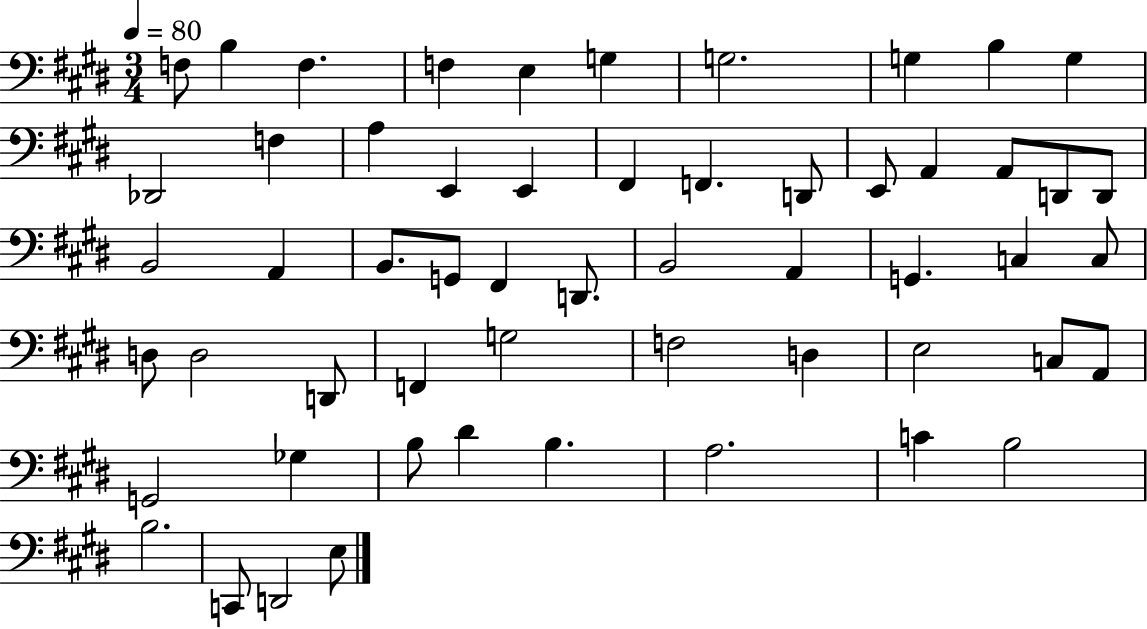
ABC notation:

X:1
T:
M:3/4
L:1/8
Q:1/4=80
K:E clef=bass
=F, B,2 =F,3 | =F,2 E,2 =G,2 | =G,6 | =G,2 B,2 =G,2 |
_D,,4 =F,2 | A,2 E,,2 E,,2 | F,,2 =F,,3 =D,, | E,, A,,2 A,, =D,, =D,, |
B,,4 A,,2 | B,,3/2 =G,, F,,2 =D,,3/2 | B,,4 A,,2 | =G,,3 =C,2 =C, |
=D, =D,4 =D,, | =F,,2 =G,4 | =F,4 =D,2 | E,4 =C, A,, |
=G,,4 _G,2 | B, D2 B,3 | A,6 | =C2 B,4 |
B,6 | =C,, =D,,4 E, |]